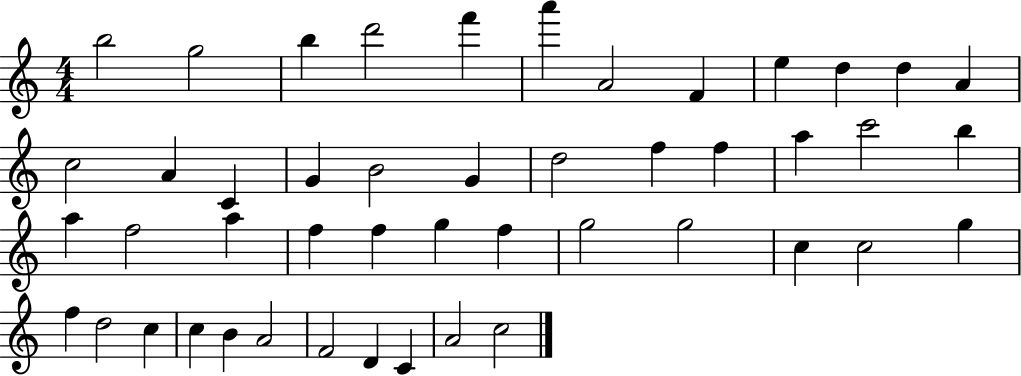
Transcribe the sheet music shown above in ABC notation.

X:1
T:
M:4/4
L:1/8
K:C
b4 g4 | b2 d'4 f'2 | a'2 A4 F2 | e2 d2 d2 A2 |
c4 A2 C2 | G2 B4 G2 | d4 f2 f2 | a2 c'4 b2 |
a2 f4 a2 | f2 f2 g2 f2 | g4 g4 | c2 c4 g2 |
f2 d4 c2 | c2 B2 A4 | F4 D2 C2 | A4 c4 |]